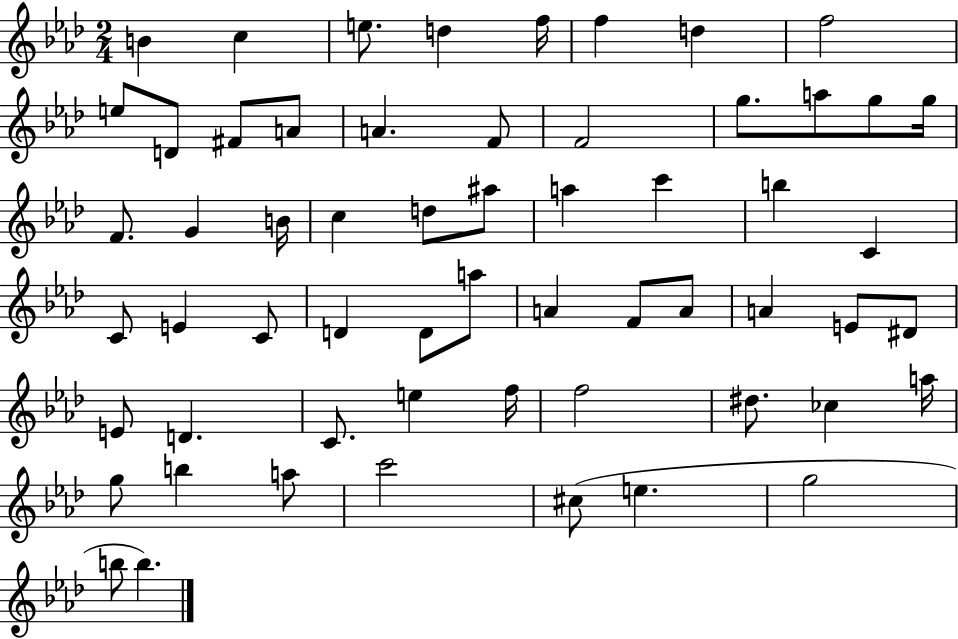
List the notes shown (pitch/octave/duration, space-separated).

B4/q C5/q E5/e. D5/q F5/s F5/q D5/q F5/h E5/e D4/e F#4/e A4/e A4/q. F4/e F4/h G5/e. A5/e G5/e G5/s F4/e. G4/q B4/s C5/q D5/e A#5/e A5/q C6/q B5/q C4/q C4/e E4/q C4/e D4/q D4/e A5/e A4/q F4/e A4/e A4/q E4/e D#4/e E4/e D4/q. C4/e. E5/q F5/s F5/h D#5/e. Cb5/q A5/s G5/e B5/q A5/e C6/h C#5/e E5/q. G5/h B5/e B5/q.